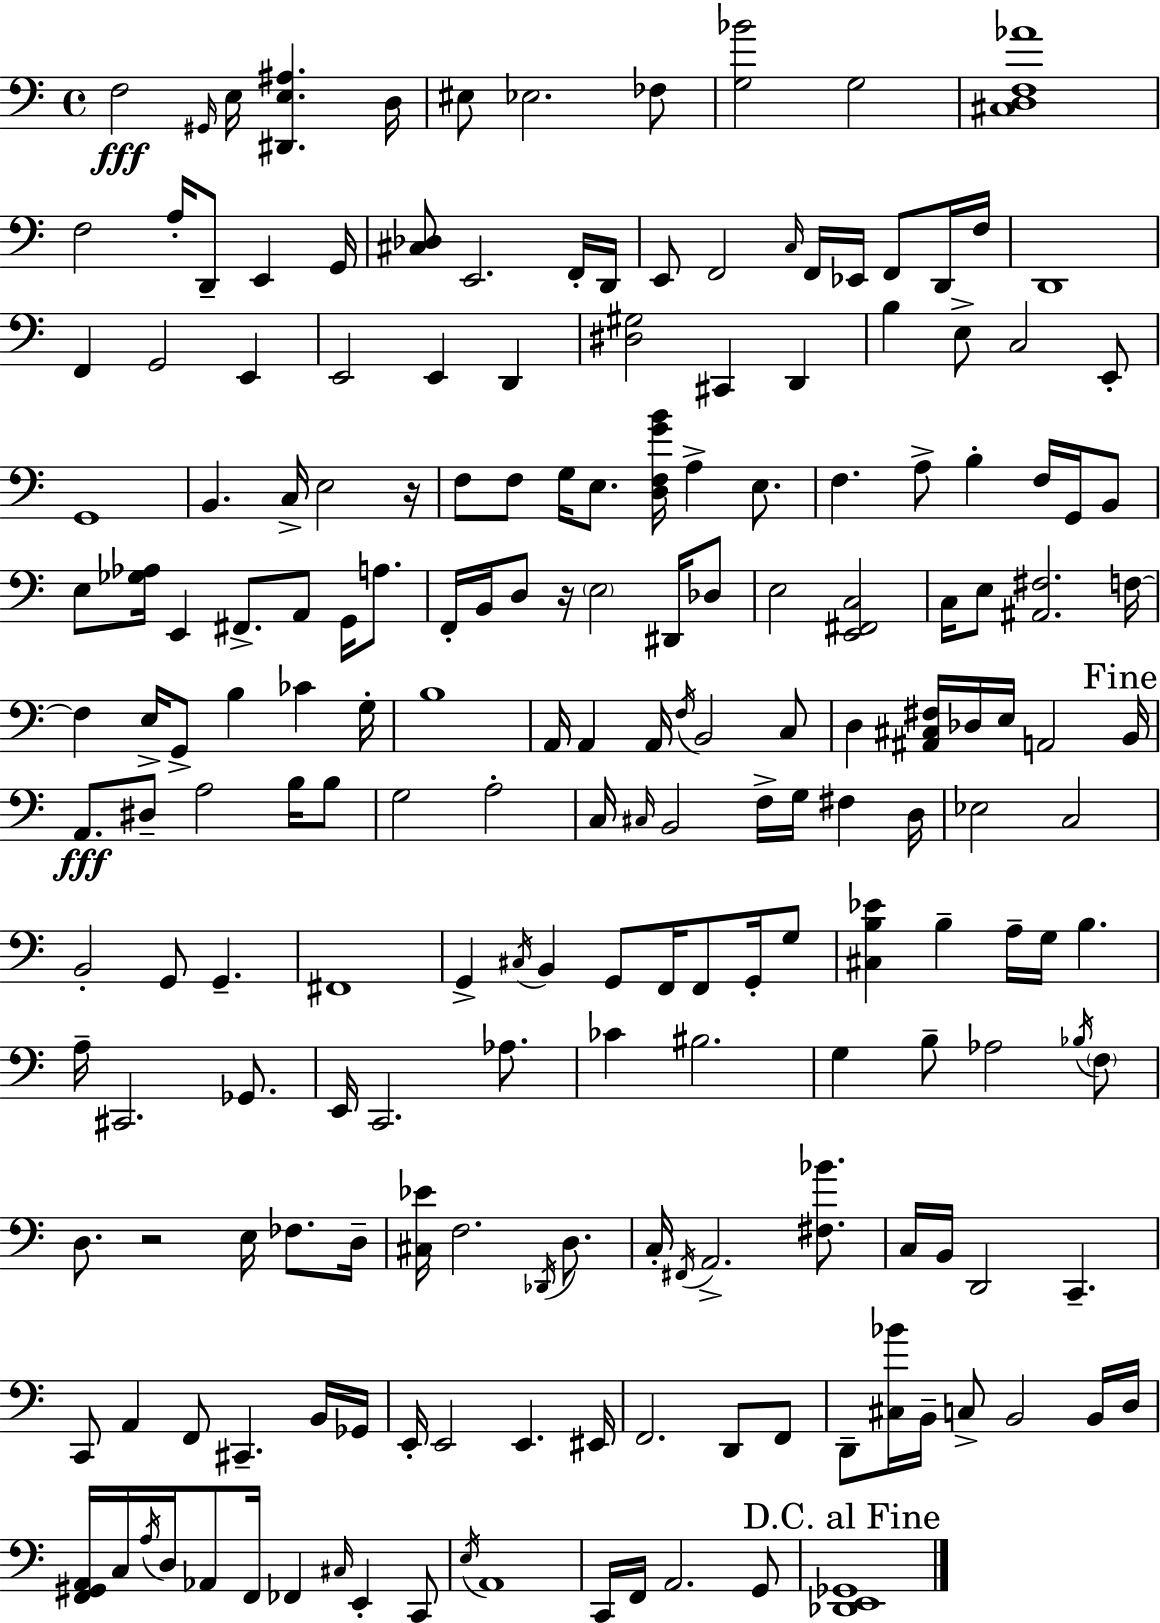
{
  \clef bass
  \time 4/4
  \defaultTimeSignature
  \key a \minor
  f2\fff \grace { gis,16 } e16 <dis, e ais>4. d16 | eis8 ees2. fes8 | <g bes'>2 g2 | <cis d f aes'>1 | \break f2 a16-. d,8-- e,4 g,16 | <cis des>8 e,2. f,16-. d,16 | e,8 f,2 \grace { c16 } f,16 ees,16 f,8 d,16 f16 | d,1 | \break f,4 g,2 e,4 | e,2 e,4 d,4 | <dis gis>2 cis,4 d,4 | b4 e8-> c2 e,8-. | \break g,1 | b,4. c16-> e2 r16 | f8 f8 g16 e8. <d f g' b'>16 a4-> e8. | f4. a8-> b4-. f16 g,16 b,8 | \break e8 <ges aes>16 e,4 fis,8.-> a,8 g,16 a8. | f,16-. b,16 d8 r16 \parenthesize e2 dis,16 des8 | e2 <e, fis, c>2 | c16 e8 <ais, fis>2. f16~ | \break f4 e16-> g,8-> b4 ces'4 g16-. | b1 | a,16 a,4 a,16 \acciaccatura { f16 } b,2 c8 | d4 <ais, cis fis>16 des16 e16 a,2 b,16 | \break \once \override Score.RehearsalMark.break-visibility = #begin-of-line-invisible \once \override Score.RehearsalMark.self-alignment-X = #RIGHT \mark "Fine" a,8.\fff dis8-- a2 b16 b8 | g2 a2-. | c16 \grace { cis16 } b,2 f16-> g16 fis4 d16 | ees2 c2 | \break b,2-. g,8 g,4.-- | fis,1 | g,4-> \acciaccatura { cis16 } b,4 g,8 f,16 f,8 g,16-. g8 | <cis b ees'>4 b4-- a16-- g16 b4. | \break a16-- cis,2. ges,8. | e,16 c,2. aes8. | ces'4 bis2. | g4 b8-- aes2 \acciaccatura { bes16 } \parenthesize f8 | \break d8. r2 e16 fes8. d16-- | <cis ees'>16 f2. \acciaccatura { des,16 } d8. | c16-. \acciaccatura { fis,16 } a,2.-> <fis bes'>8. | c16 b,16 d,2 c,4.-- | \break c,8 a,4 f,8 cis,4.-- b,16 ges,16 | e,16-. e,2 e,4. eis,16 | f,2. d,8 f,8 | d,8-- <cis bes'>16 b,16-- c8-> b,2 b,16 d16 | \break <f, gis, a,>16 c16 \acciaccatura { a16 } d16 aes,8 f,16 fes,4 \grace { cis16 } e,4-. c,8 | \acciaccatura { e16 } a,1 | c,16 f,16 a,2. g,8 | <des, e, ges,>1 | \break \once \override Score.RehearsalMark.break-visibility = #begin-of-line-invisible \once \override Score.RehearsalMark.self-alignment-X = #RIGHT \mark "D.C. al Fine" \bar "|."
}